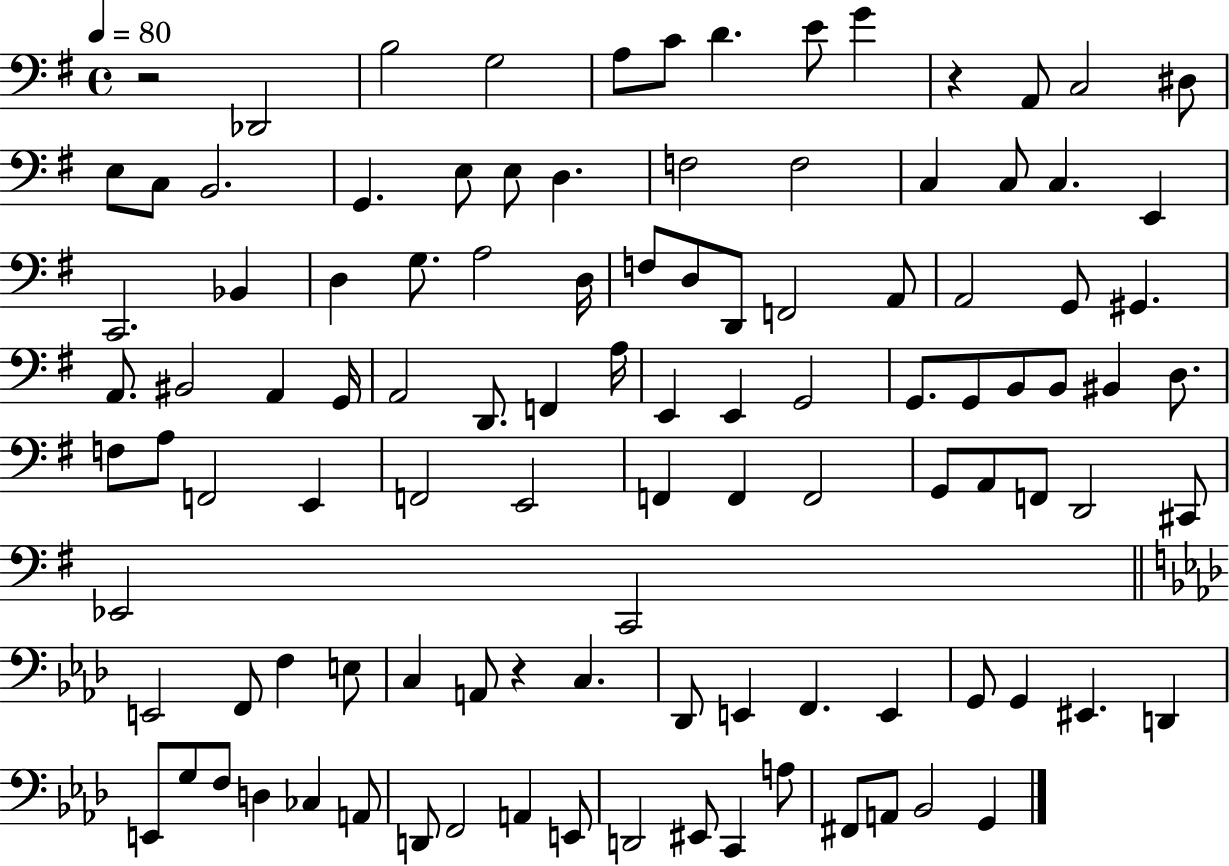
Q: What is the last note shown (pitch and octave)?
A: G2